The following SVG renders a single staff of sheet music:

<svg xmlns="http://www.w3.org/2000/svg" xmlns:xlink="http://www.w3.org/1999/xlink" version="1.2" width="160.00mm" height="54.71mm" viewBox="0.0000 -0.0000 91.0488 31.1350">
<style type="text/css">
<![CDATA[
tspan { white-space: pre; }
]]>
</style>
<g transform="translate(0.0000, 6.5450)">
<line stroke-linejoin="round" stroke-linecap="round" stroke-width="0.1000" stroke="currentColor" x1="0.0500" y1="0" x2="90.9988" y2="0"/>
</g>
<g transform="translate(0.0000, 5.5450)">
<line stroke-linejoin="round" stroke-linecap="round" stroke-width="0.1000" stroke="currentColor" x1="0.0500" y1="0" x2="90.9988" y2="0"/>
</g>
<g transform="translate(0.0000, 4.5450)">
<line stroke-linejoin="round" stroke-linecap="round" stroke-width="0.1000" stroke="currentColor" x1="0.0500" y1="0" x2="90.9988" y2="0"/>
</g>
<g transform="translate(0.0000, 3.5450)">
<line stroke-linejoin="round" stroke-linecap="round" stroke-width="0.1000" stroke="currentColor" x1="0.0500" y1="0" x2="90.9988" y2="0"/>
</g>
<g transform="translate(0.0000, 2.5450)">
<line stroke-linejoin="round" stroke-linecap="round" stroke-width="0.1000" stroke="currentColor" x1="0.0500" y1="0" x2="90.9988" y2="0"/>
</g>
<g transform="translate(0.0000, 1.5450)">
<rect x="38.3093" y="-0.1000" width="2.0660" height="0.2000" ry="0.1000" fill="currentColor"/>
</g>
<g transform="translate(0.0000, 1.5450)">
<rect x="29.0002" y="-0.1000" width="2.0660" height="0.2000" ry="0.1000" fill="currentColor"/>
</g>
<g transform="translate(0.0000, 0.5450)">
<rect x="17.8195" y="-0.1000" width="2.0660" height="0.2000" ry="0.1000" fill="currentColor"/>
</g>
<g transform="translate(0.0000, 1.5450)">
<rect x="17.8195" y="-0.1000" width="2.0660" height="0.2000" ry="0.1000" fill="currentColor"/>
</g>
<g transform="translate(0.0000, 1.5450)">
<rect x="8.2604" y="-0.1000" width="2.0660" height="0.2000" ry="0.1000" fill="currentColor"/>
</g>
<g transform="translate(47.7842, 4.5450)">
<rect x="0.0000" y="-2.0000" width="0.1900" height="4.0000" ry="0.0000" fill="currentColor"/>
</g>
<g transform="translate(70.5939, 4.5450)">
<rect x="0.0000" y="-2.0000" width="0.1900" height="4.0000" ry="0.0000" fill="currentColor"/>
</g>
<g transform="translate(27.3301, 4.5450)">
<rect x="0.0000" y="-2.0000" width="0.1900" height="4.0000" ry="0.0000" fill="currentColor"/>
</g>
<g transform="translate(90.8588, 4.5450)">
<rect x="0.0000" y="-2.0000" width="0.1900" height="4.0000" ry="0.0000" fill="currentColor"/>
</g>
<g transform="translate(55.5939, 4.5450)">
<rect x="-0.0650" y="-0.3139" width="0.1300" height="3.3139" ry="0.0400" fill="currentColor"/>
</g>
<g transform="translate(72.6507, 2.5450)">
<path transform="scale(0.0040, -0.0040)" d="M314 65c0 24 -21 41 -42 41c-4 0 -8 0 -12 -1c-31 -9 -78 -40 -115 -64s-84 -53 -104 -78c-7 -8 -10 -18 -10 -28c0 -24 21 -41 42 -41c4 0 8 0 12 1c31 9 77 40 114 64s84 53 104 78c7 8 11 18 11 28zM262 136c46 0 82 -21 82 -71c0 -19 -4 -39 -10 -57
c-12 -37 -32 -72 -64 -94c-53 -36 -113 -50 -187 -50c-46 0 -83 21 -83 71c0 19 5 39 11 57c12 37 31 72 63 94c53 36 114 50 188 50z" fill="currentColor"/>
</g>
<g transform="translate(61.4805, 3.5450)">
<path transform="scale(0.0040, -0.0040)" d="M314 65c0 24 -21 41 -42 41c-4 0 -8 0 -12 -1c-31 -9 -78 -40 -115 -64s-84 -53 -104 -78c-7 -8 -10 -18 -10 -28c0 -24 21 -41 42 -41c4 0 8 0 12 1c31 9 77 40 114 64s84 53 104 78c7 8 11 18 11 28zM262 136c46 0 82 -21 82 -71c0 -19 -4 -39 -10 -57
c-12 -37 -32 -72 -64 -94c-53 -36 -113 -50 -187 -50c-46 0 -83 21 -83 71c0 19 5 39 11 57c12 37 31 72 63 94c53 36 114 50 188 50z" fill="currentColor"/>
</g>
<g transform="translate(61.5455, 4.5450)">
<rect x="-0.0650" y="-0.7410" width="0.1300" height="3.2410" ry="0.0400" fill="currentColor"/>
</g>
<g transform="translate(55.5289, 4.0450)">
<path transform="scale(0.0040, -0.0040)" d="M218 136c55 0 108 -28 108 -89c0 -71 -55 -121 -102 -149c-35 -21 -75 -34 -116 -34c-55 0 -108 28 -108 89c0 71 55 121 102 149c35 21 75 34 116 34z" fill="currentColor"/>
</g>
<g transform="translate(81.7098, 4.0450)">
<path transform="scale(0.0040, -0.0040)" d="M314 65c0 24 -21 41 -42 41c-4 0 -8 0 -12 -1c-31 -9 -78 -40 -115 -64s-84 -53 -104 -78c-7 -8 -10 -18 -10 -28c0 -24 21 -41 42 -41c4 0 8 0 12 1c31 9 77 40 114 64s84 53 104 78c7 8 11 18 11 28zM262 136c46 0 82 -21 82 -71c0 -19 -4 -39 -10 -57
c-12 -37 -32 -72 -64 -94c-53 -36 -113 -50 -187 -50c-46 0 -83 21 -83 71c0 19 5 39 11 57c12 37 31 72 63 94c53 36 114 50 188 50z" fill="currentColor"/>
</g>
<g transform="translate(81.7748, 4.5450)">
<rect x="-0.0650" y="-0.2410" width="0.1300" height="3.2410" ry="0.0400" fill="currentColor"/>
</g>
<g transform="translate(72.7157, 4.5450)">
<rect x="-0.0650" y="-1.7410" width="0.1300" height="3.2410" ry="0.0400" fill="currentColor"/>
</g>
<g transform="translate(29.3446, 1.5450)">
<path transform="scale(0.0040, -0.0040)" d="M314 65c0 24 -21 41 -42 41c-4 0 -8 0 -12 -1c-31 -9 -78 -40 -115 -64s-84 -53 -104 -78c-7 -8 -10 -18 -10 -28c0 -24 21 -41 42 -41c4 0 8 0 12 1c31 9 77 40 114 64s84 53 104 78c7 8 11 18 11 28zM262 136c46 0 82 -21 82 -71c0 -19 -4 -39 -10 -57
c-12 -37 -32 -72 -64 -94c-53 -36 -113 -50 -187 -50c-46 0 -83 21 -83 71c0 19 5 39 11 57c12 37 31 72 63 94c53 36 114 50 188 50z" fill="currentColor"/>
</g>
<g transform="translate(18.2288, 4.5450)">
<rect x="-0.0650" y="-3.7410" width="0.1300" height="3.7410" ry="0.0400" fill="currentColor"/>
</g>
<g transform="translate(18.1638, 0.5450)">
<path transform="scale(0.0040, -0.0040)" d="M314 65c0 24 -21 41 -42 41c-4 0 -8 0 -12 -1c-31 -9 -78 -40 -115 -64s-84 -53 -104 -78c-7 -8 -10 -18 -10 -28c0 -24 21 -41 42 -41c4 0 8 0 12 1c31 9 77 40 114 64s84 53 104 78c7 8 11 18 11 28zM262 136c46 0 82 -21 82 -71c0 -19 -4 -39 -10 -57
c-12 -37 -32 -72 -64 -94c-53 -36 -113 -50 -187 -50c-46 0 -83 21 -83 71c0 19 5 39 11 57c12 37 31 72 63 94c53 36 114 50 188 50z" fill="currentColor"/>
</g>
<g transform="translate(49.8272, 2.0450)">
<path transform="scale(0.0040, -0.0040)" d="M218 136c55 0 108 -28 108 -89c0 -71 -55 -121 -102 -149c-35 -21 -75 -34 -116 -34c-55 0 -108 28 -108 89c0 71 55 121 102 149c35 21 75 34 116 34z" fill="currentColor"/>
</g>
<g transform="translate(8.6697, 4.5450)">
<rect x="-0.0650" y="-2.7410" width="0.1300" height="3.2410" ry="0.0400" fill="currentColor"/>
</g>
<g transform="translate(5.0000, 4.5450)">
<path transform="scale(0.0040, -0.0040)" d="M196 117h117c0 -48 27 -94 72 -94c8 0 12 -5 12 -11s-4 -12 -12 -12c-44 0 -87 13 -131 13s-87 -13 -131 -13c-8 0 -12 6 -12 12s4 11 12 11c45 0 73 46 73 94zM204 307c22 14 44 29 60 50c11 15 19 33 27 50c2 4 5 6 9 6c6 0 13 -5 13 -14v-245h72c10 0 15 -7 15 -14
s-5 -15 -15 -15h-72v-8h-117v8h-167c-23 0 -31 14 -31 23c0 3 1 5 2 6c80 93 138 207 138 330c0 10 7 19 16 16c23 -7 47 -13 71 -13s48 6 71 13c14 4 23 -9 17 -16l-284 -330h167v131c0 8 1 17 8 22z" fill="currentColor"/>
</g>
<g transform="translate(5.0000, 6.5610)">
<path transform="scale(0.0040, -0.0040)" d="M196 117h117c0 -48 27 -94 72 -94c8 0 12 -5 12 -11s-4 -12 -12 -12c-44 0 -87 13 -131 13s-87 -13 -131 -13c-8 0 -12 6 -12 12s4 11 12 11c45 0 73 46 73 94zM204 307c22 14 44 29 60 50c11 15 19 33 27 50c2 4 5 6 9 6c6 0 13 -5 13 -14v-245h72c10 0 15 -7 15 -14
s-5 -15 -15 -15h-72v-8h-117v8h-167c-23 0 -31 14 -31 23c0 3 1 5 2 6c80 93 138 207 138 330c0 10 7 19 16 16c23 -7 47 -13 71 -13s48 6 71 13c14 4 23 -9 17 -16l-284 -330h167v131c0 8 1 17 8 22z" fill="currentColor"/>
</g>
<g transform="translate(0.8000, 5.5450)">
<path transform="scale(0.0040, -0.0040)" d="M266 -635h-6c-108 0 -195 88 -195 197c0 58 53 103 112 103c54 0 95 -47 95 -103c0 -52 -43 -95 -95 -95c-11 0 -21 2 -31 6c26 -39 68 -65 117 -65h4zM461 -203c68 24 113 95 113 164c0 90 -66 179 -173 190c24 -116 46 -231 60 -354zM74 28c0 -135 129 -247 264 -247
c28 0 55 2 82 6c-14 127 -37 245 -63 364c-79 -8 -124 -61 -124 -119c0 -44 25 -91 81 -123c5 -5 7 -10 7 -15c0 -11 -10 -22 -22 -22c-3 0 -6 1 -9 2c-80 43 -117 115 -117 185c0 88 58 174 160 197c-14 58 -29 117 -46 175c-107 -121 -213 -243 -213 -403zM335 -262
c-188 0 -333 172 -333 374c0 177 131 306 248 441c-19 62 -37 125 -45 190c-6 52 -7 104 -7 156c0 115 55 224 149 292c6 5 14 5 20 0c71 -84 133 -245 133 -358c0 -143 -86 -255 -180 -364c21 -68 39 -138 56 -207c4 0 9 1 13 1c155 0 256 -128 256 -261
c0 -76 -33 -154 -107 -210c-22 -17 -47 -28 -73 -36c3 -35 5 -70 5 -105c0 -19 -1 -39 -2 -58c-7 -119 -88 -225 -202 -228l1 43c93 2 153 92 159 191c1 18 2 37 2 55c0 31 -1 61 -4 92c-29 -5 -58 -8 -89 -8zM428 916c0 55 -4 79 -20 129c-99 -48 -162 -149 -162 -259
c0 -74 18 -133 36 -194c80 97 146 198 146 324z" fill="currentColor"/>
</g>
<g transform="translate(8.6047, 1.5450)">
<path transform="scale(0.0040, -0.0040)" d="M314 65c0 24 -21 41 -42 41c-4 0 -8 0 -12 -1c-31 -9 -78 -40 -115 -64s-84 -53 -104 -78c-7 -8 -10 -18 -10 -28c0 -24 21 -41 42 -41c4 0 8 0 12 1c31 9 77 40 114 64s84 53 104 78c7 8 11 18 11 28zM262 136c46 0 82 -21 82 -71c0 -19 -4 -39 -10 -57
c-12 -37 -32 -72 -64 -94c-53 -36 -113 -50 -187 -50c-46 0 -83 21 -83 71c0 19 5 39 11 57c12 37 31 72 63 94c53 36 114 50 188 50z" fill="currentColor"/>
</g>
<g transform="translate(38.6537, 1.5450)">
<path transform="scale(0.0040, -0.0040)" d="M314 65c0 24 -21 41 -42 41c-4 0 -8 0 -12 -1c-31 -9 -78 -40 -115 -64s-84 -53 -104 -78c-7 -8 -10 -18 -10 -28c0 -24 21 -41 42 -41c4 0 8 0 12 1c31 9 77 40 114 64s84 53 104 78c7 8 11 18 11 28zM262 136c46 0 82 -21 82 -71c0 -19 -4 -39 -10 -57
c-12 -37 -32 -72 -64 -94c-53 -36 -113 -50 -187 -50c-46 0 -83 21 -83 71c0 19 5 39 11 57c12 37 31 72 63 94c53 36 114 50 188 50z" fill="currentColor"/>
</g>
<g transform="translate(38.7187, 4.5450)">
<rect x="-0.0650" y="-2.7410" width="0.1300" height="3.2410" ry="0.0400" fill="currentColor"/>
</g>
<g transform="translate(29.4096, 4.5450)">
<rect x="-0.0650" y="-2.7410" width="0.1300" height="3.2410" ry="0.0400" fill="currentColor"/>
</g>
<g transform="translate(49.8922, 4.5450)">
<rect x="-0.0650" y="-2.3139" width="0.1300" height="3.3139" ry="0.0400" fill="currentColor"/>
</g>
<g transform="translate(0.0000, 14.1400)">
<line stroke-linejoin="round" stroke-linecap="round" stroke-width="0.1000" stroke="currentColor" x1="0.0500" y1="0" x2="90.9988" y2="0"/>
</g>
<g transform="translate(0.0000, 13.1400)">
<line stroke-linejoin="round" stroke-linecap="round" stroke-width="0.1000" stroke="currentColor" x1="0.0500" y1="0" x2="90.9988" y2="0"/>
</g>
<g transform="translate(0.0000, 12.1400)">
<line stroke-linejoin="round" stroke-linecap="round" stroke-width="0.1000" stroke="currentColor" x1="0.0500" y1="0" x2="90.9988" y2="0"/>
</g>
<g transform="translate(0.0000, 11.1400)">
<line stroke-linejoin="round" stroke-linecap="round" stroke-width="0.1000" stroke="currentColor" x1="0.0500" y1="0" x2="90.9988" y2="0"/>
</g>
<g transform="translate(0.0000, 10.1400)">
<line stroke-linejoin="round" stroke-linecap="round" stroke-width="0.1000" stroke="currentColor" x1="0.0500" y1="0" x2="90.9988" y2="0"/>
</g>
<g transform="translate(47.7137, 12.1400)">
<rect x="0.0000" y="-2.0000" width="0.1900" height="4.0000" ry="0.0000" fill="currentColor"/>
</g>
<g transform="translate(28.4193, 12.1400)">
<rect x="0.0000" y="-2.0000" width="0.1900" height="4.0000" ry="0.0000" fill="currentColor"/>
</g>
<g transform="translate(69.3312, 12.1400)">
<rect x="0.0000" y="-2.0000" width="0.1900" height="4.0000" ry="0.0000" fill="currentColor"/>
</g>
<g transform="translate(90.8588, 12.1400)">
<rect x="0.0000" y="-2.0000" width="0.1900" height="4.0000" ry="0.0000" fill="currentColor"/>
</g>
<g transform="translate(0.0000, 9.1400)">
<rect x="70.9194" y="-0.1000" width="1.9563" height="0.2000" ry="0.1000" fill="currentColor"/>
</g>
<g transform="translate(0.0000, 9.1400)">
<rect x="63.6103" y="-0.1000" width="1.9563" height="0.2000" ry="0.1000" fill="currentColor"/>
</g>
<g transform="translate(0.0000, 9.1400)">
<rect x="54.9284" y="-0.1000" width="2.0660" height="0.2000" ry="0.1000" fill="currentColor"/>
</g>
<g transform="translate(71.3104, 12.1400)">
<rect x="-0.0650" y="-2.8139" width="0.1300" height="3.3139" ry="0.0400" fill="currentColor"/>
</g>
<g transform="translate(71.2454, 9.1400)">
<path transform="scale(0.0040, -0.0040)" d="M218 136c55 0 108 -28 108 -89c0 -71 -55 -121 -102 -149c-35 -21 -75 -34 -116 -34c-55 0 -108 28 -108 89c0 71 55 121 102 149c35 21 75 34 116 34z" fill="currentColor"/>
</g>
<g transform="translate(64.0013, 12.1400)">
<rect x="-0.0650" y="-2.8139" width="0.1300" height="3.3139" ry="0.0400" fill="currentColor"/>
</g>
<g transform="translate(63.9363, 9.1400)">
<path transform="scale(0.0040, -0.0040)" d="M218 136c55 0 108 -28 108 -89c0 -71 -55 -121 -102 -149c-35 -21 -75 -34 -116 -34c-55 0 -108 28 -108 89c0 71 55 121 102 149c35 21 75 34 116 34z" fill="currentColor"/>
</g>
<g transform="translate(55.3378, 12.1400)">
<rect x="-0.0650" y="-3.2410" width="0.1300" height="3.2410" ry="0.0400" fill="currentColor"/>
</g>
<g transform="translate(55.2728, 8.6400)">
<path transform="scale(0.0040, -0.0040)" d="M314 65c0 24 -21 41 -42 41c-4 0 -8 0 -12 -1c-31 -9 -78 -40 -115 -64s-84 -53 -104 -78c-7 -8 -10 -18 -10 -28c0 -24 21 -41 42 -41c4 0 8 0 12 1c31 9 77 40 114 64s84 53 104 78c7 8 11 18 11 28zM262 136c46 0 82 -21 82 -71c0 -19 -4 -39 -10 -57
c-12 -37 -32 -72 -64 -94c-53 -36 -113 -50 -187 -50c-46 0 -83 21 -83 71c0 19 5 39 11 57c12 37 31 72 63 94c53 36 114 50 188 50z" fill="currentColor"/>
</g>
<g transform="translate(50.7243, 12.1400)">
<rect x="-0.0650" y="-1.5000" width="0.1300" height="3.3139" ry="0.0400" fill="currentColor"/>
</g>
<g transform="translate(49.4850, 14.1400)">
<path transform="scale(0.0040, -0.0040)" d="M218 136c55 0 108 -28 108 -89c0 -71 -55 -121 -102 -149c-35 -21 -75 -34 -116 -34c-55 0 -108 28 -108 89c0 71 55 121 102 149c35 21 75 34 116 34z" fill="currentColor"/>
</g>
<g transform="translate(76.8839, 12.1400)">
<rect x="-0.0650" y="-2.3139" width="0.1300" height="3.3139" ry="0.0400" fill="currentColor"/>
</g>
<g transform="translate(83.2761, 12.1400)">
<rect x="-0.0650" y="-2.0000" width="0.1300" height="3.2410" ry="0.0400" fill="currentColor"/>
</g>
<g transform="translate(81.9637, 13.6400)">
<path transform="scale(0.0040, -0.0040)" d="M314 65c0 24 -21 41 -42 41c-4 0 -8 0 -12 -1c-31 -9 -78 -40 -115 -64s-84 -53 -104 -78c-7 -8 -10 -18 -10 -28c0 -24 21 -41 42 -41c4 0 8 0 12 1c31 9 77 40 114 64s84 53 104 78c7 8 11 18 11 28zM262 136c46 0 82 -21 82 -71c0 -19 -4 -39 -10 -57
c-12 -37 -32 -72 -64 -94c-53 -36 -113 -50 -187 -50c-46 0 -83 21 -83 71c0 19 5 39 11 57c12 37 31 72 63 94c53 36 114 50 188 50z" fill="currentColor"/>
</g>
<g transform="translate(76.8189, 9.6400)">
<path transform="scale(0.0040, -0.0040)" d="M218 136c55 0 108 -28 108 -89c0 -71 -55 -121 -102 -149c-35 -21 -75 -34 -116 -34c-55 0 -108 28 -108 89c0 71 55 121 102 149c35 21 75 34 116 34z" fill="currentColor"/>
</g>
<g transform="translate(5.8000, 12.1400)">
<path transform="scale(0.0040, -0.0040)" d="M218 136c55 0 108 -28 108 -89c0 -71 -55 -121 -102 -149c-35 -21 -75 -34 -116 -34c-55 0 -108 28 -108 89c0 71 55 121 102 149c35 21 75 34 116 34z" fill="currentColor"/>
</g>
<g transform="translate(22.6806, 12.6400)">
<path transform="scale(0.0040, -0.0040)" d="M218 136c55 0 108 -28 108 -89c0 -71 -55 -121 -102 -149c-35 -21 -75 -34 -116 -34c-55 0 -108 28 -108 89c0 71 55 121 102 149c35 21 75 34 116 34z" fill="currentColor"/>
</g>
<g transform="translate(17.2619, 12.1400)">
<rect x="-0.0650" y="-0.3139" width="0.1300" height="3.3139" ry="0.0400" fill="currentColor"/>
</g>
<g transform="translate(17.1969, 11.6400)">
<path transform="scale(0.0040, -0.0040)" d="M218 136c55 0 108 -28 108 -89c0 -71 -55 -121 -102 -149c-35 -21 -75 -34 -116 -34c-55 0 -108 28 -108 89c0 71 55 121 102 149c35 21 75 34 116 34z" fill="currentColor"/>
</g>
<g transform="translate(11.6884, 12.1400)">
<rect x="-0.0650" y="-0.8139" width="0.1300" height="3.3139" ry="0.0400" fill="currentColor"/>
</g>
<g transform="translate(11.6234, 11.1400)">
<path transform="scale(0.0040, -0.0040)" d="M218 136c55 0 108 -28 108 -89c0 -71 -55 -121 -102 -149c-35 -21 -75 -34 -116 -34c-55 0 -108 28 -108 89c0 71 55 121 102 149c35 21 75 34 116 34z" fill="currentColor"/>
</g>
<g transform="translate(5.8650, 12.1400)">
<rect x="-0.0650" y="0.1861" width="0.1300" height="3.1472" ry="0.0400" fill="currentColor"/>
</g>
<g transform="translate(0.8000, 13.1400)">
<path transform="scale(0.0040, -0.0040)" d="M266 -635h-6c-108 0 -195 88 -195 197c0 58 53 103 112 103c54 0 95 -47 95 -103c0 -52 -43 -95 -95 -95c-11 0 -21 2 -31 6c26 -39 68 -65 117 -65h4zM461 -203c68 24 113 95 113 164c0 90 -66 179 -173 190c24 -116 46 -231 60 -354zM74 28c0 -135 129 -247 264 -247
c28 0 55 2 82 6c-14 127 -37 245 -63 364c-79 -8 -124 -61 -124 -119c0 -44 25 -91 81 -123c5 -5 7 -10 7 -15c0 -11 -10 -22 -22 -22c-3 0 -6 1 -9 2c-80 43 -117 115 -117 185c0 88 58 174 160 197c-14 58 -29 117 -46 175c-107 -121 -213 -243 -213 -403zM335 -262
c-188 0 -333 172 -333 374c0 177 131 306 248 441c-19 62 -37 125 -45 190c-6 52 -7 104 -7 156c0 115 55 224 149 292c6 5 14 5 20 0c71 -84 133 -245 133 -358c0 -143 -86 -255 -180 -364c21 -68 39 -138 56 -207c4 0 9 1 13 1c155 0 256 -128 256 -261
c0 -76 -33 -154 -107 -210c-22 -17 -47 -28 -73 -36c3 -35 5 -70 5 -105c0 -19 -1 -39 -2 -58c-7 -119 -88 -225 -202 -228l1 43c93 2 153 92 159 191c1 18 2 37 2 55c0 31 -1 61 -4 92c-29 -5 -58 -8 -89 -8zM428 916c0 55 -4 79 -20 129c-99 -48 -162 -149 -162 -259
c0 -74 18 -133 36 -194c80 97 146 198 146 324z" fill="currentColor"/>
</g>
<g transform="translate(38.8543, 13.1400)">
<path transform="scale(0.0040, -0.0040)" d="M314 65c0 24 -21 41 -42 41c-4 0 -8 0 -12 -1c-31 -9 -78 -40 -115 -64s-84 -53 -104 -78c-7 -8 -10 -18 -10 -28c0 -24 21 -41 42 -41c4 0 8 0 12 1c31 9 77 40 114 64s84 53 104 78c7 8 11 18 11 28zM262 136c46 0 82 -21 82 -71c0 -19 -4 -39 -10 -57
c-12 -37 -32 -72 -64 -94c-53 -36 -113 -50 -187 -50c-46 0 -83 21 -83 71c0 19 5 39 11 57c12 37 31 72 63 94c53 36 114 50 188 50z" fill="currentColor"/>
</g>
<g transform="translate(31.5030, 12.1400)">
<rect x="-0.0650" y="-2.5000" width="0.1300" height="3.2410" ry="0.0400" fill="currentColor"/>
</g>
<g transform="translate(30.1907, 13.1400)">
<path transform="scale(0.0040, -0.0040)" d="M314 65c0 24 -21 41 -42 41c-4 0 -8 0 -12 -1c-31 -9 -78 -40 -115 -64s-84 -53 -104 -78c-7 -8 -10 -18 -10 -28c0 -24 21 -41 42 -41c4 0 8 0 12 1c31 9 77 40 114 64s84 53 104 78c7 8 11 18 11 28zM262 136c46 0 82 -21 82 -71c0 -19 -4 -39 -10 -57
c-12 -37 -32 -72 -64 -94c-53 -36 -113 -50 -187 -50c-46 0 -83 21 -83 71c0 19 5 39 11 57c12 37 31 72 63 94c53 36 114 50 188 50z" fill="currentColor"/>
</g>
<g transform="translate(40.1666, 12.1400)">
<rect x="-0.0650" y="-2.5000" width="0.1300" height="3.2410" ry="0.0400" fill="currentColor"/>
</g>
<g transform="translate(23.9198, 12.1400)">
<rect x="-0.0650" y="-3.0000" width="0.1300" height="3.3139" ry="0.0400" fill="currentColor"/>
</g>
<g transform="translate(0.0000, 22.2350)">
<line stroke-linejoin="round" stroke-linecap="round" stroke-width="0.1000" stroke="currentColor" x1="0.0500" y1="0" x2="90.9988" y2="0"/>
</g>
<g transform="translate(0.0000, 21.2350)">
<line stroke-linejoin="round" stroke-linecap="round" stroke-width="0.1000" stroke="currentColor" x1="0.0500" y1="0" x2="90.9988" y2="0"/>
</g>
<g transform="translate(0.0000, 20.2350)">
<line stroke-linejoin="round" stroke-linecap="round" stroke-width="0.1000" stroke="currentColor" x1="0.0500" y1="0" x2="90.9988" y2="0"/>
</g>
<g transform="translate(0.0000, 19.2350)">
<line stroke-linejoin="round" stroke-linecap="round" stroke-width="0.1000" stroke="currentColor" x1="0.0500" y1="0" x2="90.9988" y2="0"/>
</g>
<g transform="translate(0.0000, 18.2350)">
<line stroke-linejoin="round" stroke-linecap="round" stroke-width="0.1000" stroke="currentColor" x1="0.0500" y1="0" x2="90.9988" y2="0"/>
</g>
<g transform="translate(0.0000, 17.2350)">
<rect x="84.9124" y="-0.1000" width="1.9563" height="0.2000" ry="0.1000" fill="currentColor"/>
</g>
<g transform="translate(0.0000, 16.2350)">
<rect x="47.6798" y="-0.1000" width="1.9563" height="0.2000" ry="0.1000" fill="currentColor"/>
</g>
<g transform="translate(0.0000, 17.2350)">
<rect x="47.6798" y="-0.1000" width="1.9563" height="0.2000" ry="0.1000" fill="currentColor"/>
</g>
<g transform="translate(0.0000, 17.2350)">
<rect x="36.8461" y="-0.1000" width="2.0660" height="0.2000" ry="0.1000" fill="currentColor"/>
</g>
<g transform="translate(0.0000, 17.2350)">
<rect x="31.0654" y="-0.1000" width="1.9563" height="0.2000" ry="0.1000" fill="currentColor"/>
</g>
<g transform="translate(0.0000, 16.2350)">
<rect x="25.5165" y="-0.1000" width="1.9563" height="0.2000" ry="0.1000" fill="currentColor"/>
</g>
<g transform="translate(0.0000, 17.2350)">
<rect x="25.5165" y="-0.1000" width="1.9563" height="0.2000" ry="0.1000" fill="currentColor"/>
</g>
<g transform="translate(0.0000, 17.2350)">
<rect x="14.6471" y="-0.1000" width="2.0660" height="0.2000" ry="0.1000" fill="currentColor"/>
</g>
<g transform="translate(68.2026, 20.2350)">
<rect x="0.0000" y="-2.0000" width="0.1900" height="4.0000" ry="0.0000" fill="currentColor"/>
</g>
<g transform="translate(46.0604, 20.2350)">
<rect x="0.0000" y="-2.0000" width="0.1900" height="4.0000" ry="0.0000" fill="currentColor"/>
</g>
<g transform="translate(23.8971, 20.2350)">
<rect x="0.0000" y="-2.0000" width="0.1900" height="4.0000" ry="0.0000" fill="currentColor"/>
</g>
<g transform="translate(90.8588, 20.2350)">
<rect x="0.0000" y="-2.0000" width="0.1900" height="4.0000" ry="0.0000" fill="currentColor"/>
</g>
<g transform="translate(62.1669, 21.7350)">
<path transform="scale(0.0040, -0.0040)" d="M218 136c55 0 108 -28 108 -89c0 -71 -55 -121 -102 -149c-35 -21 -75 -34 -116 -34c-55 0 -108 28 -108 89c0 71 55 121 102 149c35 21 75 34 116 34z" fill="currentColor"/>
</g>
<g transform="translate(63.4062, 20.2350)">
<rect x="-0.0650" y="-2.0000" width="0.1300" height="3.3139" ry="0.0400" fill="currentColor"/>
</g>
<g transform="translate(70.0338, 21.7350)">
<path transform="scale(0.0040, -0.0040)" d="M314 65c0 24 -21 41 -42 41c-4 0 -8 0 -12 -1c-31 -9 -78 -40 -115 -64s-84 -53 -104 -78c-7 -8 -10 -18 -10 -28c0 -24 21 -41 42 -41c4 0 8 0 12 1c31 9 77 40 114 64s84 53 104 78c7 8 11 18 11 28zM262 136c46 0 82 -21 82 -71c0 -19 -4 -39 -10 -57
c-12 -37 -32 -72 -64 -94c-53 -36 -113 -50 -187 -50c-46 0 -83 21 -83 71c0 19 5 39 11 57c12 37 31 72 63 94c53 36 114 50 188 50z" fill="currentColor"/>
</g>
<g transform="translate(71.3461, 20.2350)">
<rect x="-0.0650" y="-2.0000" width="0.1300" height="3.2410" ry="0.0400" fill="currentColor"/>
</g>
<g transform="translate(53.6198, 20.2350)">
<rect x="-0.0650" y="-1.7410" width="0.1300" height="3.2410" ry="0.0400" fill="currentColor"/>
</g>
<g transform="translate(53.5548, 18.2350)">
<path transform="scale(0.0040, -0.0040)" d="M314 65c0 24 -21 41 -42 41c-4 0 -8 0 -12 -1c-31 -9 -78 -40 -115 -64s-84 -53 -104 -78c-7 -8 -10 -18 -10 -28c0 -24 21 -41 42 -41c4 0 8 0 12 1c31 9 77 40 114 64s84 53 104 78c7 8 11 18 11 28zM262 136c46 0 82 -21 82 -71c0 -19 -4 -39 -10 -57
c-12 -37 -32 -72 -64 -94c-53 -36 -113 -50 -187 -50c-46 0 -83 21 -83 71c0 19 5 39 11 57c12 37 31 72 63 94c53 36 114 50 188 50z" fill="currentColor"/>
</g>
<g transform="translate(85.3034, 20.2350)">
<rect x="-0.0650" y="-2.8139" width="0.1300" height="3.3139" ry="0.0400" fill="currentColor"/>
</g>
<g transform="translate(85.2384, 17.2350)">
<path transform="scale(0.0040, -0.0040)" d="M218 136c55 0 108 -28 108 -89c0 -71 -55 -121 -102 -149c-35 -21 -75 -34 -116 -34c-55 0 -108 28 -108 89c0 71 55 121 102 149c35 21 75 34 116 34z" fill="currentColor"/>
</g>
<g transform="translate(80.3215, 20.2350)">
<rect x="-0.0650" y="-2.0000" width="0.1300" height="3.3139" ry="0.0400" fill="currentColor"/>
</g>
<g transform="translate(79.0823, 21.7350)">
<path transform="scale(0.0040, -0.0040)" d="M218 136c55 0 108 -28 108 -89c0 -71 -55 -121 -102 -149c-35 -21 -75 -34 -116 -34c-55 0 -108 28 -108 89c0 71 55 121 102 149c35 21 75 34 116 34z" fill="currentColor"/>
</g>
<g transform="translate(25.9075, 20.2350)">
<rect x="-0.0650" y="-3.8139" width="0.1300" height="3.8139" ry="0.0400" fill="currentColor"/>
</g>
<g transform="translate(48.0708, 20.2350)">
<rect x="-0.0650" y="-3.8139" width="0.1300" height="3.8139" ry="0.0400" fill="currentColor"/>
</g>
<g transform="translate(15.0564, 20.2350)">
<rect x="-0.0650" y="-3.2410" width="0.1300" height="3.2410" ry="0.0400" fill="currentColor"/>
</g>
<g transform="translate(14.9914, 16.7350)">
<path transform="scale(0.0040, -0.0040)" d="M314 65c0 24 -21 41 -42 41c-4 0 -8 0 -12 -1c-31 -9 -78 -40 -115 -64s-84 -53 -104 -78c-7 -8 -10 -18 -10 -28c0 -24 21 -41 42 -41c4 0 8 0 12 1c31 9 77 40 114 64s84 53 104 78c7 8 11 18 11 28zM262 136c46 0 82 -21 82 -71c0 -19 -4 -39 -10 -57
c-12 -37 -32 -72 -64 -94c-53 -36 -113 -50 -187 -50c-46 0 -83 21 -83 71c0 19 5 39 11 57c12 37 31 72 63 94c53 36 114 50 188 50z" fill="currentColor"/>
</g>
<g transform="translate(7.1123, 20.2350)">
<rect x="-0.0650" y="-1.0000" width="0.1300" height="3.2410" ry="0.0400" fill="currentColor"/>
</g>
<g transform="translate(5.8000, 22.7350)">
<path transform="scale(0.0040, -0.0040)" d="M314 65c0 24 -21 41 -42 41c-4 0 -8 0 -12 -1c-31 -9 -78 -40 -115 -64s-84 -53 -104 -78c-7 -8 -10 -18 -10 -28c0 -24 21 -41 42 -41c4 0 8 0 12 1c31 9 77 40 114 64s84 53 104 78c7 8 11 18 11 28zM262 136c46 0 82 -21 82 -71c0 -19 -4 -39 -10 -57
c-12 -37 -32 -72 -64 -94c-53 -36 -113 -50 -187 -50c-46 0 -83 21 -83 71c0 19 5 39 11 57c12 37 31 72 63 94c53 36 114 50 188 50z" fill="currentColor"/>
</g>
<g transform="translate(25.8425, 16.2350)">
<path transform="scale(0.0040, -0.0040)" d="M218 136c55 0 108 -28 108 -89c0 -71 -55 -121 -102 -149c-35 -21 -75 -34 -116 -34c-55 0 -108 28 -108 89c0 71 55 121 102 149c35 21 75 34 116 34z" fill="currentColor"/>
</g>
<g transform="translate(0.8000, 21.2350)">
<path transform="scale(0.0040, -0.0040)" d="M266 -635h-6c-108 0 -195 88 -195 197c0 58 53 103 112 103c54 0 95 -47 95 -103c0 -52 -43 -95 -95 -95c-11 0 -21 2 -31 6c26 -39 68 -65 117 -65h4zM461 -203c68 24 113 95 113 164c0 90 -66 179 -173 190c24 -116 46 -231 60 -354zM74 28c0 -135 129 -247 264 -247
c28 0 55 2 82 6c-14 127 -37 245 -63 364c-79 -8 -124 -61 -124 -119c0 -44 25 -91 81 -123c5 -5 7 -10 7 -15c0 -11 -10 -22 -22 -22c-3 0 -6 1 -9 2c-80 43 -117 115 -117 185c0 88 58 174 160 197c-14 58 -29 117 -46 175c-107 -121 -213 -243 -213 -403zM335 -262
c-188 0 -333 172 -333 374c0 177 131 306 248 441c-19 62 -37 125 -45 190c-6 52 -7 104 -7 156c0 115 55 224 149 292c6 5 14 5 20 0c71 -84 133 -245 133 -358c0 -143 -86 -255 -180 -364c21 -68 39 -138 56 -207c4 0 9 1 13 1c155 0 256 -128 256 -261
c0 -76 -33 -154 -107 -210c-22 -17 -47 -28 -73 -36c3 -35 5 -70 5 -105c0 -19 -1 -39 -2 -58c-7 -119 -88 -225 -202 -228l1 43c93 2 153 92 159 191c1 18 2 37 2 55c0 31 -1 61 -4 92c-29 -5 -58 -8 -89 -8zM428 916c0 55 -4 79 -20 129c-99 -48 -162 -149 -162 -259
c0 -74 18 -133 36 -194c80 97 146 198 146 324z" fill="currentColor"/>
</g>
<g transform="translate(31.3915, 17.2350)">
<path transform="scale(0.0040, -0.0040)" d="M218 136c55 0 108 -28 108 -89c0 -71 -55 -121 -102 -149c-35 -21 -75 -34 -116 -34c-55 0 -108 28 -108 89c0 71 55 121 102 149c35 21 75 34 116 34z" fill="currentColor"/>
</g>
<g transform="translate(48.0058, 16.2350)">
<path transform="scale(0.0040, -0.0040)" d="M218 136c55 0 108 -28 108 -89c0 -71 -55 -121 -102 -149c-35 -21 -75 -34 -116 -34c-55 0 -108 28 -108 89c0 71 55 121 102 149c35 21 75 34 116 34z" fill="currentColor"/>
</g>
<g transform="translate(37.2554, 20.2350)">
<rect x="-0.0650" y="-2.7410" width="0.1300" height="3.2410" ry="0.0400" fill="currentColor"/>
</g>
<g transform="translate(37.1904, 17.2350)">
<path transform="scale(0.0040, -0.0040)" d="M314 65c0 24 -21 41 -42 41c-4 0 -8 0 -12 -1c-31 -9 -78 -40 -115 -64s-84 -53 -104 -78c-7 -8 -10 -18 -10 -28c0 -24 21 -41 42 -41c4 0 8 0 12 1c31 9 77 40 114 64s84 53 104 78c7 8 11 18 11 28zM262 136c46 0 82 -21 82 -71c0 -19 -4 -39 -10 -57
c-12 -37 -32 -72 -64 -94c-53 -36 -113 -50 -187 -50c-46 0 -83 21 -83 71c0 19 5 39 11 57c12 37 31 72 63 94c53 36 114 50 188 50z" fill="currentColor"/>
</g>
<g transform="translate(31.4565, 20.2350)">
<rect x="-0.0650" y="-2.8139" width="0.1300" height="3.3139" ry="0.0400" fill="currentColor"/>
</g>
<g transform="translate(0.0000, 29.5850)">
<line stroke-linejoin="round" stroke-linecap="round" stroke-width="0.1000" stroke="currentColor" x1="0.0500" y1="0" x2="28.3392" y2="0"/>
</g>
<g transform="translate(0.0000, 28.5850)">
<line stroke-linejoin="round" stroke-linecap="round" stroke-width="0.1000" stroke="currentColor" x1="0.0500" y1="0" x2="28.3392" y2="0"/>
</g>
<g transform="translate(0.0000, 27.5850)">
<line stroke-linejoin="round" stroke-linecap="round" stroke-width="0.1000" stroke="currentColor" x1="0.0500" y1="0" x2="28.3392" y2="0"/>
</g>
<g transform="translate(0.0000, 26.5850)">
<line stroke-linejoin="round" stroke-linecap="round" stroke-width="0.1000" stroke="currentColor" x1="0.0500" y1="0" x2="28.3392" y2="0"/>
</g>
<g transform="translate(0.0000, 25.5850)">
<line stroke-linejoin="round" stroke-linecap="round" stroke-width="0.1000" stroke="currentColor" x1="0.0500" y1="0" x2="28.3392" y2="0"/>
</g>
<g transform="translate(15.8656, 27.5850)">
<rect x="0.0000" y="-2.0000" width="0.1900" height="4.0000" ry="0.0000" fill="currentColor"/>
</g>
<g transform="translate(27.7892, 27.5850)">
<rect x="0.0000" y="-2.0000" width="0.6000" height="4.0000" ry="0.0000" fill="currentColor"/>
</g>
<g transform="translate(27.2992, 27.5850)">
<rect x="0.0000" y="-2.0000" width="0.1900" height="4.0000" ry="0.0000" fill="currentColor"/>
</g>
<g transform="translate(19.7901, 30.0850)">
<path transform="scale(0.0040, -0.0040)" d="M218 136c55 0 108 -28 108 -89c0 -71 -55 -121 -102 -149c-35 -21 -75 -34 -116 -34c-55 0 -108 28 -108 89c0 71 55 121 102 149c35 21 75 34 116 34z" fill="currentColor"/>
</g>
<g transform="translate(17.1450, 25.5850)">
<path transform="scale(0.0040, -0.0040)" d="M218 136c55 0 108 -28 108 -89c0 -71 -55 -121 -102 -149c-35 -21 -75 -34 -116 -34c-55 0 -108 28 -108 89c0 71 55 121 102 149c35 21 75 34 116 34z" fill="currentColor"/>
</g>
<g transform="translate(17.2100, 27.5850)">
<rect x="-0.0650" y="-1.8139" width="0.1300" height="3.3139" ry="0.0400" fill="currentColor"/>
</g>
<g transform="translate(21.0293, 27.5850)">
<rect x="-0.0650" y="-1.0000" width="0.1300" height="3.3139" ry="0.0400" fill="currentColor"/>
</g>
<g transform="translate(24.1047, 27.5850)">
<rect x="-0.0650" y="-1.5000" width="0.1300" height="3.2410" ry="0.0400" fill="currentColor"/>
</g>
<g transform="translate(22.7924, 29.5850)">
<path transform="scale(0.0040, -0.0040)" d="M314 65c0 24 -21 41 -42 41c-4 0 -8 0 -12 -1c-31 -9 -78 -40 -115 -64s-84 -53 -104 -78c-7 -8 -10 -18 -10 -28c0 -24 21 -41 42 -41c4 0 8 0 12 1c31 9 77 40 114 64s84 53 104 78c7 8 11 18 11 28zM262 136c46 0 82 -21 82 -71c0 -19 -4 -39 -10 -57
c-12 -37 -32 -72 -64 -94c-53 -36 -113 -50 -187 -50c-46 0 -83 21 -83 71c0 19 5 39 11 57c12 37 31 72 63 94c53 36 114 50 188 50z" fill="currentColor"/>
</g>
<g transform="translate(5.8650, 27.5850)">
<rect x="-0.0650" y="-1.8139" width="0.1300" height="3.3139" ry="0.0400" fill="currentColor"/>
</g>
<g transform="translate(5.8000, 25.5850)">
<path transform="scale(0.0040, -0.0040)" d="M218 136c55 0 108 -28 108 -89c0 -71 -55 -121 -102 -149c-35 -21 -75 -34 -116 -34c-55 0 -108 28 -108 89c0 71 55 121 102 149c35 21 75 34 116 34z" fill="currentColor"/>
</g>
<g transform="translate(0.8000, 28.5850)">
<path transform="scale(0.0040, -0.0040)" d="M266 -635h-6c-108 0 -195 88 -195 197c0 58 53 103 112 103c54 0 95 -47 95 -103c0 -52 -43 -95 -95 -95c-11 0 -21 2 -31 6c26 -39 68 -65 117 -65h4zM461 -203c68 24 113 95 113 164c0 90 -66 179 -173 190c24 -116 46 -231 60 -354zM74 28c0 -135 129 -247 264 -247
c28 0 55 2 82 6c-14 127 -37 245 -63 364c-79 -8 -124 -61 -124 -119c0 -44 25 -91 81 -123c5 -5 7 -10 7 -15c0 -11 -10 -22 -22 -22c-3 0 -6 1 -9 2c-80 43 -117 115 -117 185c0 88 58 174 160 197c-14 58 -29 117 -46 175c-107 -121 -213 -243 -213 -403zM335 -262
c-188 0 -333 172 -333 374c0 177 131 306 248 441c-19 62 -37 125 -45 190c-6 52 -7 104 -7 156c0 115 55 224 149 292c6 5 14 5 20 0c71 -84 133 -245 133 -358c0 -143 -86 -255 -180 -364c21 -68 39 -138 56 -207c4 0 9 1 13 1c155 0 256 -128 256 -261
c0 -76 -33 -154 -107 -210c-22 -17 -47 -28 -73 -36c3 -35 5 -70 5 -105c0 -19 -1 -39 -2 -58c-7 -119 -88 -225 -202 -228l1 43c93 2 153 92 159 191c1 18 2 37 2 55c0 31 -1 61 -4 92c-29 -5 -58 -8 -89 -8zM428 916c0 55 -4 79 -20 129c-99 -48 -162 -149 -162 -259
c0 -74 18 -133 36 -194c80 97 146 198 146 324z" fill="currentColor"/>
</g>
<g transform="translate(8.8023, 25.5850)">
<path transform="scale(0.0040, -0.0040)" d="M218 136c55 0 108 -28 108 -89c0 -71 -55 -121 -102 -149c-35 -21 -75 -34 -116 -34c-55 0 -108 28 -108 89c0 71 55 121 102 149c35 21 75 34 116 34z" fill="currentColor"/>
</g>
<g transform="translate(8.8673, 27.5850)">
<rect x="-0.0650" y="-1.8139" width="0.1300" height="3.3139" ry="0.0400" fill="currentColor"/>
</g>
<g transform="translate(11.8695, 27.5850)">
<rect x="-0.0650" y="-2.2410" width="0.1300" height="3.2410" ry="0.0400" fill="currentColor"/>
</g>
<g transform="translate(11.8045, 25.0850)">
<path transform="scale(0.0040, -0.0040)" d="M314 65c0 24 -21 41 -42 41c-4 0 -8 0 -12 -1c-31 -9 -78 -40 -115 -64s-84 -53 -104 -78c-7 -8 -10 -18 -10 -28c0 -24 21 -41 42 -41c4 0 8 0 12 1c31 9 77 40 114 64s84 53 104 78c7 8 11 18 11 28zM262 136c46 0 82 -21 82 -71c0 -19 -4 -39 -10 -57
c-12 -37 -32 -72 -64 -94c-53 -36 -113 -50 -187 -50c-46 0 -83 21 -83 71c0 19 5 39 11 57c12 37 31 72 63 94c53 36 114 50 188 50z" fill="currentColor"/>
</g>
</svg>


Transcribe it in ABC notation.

X:1
T:
M:4/4
L:1/8
K:C
a4 c'4 | a4 a4 | g2 c2 d4 | f4 c4 |
B2 d2 c2 A2 | G4 G4 | E2 b4 a2 | a2 g2 F4 |
D4 b4 | c'2 a2 a4 | c'2 f4 F2 | F4 F2 a2 |
f2 f2 g4 | f2 D2 E4 |]